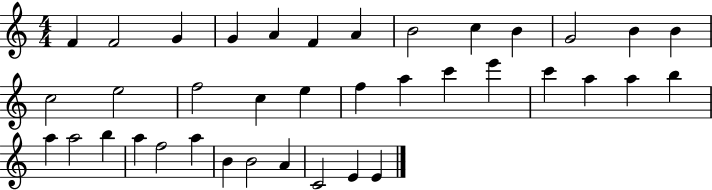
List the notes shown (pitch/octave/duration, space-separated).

F4/q F4/h G4/q G4/q A4/q F4/q A4/q B4/h C5/q B4/q G4/h B4/q B4/q C5/h E5/h F5/h C5/q E5/q F5/q A5/q C6/q E6/q C6/q A5/q A5/q B5/q A5/q A5/h B5/q A5/q F5/h A5/q B4/q B4/h A4/q C4/h E4/q E4/q